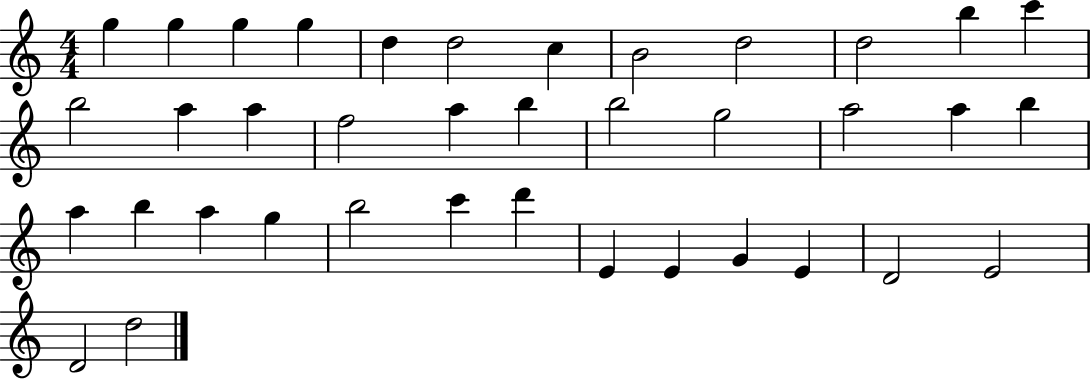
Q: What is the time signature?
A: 4/4